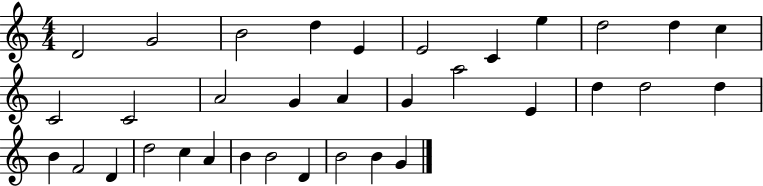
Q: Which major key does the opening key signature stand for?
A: C major